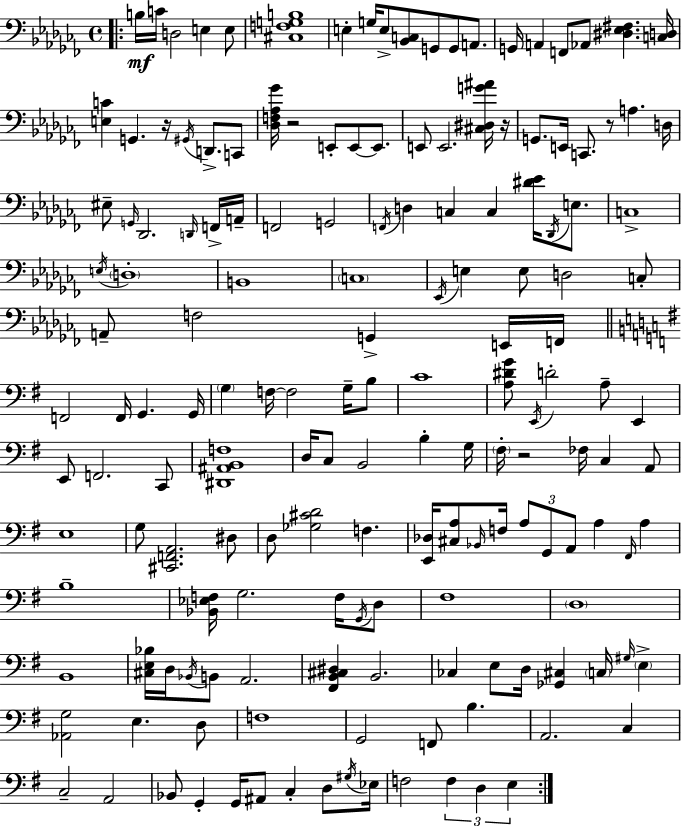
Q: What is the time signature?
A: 4/4